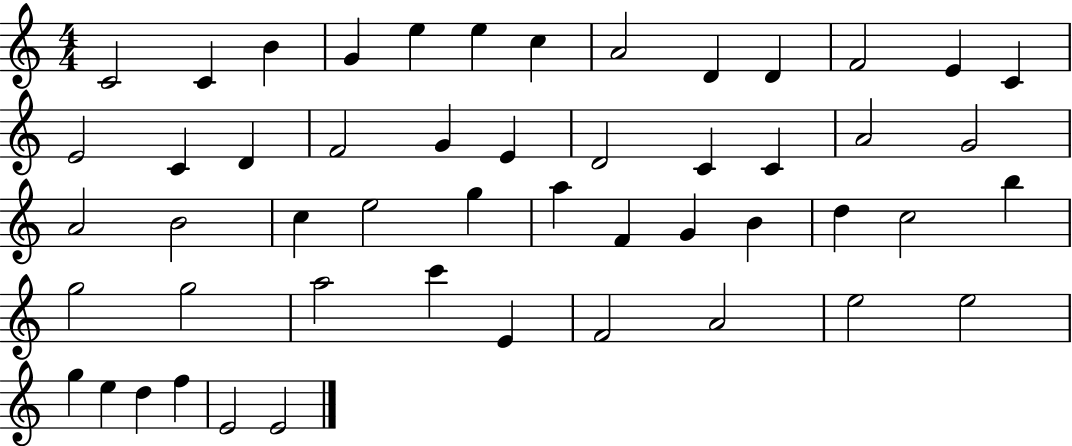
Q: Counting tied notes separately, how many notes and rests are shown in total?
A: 51